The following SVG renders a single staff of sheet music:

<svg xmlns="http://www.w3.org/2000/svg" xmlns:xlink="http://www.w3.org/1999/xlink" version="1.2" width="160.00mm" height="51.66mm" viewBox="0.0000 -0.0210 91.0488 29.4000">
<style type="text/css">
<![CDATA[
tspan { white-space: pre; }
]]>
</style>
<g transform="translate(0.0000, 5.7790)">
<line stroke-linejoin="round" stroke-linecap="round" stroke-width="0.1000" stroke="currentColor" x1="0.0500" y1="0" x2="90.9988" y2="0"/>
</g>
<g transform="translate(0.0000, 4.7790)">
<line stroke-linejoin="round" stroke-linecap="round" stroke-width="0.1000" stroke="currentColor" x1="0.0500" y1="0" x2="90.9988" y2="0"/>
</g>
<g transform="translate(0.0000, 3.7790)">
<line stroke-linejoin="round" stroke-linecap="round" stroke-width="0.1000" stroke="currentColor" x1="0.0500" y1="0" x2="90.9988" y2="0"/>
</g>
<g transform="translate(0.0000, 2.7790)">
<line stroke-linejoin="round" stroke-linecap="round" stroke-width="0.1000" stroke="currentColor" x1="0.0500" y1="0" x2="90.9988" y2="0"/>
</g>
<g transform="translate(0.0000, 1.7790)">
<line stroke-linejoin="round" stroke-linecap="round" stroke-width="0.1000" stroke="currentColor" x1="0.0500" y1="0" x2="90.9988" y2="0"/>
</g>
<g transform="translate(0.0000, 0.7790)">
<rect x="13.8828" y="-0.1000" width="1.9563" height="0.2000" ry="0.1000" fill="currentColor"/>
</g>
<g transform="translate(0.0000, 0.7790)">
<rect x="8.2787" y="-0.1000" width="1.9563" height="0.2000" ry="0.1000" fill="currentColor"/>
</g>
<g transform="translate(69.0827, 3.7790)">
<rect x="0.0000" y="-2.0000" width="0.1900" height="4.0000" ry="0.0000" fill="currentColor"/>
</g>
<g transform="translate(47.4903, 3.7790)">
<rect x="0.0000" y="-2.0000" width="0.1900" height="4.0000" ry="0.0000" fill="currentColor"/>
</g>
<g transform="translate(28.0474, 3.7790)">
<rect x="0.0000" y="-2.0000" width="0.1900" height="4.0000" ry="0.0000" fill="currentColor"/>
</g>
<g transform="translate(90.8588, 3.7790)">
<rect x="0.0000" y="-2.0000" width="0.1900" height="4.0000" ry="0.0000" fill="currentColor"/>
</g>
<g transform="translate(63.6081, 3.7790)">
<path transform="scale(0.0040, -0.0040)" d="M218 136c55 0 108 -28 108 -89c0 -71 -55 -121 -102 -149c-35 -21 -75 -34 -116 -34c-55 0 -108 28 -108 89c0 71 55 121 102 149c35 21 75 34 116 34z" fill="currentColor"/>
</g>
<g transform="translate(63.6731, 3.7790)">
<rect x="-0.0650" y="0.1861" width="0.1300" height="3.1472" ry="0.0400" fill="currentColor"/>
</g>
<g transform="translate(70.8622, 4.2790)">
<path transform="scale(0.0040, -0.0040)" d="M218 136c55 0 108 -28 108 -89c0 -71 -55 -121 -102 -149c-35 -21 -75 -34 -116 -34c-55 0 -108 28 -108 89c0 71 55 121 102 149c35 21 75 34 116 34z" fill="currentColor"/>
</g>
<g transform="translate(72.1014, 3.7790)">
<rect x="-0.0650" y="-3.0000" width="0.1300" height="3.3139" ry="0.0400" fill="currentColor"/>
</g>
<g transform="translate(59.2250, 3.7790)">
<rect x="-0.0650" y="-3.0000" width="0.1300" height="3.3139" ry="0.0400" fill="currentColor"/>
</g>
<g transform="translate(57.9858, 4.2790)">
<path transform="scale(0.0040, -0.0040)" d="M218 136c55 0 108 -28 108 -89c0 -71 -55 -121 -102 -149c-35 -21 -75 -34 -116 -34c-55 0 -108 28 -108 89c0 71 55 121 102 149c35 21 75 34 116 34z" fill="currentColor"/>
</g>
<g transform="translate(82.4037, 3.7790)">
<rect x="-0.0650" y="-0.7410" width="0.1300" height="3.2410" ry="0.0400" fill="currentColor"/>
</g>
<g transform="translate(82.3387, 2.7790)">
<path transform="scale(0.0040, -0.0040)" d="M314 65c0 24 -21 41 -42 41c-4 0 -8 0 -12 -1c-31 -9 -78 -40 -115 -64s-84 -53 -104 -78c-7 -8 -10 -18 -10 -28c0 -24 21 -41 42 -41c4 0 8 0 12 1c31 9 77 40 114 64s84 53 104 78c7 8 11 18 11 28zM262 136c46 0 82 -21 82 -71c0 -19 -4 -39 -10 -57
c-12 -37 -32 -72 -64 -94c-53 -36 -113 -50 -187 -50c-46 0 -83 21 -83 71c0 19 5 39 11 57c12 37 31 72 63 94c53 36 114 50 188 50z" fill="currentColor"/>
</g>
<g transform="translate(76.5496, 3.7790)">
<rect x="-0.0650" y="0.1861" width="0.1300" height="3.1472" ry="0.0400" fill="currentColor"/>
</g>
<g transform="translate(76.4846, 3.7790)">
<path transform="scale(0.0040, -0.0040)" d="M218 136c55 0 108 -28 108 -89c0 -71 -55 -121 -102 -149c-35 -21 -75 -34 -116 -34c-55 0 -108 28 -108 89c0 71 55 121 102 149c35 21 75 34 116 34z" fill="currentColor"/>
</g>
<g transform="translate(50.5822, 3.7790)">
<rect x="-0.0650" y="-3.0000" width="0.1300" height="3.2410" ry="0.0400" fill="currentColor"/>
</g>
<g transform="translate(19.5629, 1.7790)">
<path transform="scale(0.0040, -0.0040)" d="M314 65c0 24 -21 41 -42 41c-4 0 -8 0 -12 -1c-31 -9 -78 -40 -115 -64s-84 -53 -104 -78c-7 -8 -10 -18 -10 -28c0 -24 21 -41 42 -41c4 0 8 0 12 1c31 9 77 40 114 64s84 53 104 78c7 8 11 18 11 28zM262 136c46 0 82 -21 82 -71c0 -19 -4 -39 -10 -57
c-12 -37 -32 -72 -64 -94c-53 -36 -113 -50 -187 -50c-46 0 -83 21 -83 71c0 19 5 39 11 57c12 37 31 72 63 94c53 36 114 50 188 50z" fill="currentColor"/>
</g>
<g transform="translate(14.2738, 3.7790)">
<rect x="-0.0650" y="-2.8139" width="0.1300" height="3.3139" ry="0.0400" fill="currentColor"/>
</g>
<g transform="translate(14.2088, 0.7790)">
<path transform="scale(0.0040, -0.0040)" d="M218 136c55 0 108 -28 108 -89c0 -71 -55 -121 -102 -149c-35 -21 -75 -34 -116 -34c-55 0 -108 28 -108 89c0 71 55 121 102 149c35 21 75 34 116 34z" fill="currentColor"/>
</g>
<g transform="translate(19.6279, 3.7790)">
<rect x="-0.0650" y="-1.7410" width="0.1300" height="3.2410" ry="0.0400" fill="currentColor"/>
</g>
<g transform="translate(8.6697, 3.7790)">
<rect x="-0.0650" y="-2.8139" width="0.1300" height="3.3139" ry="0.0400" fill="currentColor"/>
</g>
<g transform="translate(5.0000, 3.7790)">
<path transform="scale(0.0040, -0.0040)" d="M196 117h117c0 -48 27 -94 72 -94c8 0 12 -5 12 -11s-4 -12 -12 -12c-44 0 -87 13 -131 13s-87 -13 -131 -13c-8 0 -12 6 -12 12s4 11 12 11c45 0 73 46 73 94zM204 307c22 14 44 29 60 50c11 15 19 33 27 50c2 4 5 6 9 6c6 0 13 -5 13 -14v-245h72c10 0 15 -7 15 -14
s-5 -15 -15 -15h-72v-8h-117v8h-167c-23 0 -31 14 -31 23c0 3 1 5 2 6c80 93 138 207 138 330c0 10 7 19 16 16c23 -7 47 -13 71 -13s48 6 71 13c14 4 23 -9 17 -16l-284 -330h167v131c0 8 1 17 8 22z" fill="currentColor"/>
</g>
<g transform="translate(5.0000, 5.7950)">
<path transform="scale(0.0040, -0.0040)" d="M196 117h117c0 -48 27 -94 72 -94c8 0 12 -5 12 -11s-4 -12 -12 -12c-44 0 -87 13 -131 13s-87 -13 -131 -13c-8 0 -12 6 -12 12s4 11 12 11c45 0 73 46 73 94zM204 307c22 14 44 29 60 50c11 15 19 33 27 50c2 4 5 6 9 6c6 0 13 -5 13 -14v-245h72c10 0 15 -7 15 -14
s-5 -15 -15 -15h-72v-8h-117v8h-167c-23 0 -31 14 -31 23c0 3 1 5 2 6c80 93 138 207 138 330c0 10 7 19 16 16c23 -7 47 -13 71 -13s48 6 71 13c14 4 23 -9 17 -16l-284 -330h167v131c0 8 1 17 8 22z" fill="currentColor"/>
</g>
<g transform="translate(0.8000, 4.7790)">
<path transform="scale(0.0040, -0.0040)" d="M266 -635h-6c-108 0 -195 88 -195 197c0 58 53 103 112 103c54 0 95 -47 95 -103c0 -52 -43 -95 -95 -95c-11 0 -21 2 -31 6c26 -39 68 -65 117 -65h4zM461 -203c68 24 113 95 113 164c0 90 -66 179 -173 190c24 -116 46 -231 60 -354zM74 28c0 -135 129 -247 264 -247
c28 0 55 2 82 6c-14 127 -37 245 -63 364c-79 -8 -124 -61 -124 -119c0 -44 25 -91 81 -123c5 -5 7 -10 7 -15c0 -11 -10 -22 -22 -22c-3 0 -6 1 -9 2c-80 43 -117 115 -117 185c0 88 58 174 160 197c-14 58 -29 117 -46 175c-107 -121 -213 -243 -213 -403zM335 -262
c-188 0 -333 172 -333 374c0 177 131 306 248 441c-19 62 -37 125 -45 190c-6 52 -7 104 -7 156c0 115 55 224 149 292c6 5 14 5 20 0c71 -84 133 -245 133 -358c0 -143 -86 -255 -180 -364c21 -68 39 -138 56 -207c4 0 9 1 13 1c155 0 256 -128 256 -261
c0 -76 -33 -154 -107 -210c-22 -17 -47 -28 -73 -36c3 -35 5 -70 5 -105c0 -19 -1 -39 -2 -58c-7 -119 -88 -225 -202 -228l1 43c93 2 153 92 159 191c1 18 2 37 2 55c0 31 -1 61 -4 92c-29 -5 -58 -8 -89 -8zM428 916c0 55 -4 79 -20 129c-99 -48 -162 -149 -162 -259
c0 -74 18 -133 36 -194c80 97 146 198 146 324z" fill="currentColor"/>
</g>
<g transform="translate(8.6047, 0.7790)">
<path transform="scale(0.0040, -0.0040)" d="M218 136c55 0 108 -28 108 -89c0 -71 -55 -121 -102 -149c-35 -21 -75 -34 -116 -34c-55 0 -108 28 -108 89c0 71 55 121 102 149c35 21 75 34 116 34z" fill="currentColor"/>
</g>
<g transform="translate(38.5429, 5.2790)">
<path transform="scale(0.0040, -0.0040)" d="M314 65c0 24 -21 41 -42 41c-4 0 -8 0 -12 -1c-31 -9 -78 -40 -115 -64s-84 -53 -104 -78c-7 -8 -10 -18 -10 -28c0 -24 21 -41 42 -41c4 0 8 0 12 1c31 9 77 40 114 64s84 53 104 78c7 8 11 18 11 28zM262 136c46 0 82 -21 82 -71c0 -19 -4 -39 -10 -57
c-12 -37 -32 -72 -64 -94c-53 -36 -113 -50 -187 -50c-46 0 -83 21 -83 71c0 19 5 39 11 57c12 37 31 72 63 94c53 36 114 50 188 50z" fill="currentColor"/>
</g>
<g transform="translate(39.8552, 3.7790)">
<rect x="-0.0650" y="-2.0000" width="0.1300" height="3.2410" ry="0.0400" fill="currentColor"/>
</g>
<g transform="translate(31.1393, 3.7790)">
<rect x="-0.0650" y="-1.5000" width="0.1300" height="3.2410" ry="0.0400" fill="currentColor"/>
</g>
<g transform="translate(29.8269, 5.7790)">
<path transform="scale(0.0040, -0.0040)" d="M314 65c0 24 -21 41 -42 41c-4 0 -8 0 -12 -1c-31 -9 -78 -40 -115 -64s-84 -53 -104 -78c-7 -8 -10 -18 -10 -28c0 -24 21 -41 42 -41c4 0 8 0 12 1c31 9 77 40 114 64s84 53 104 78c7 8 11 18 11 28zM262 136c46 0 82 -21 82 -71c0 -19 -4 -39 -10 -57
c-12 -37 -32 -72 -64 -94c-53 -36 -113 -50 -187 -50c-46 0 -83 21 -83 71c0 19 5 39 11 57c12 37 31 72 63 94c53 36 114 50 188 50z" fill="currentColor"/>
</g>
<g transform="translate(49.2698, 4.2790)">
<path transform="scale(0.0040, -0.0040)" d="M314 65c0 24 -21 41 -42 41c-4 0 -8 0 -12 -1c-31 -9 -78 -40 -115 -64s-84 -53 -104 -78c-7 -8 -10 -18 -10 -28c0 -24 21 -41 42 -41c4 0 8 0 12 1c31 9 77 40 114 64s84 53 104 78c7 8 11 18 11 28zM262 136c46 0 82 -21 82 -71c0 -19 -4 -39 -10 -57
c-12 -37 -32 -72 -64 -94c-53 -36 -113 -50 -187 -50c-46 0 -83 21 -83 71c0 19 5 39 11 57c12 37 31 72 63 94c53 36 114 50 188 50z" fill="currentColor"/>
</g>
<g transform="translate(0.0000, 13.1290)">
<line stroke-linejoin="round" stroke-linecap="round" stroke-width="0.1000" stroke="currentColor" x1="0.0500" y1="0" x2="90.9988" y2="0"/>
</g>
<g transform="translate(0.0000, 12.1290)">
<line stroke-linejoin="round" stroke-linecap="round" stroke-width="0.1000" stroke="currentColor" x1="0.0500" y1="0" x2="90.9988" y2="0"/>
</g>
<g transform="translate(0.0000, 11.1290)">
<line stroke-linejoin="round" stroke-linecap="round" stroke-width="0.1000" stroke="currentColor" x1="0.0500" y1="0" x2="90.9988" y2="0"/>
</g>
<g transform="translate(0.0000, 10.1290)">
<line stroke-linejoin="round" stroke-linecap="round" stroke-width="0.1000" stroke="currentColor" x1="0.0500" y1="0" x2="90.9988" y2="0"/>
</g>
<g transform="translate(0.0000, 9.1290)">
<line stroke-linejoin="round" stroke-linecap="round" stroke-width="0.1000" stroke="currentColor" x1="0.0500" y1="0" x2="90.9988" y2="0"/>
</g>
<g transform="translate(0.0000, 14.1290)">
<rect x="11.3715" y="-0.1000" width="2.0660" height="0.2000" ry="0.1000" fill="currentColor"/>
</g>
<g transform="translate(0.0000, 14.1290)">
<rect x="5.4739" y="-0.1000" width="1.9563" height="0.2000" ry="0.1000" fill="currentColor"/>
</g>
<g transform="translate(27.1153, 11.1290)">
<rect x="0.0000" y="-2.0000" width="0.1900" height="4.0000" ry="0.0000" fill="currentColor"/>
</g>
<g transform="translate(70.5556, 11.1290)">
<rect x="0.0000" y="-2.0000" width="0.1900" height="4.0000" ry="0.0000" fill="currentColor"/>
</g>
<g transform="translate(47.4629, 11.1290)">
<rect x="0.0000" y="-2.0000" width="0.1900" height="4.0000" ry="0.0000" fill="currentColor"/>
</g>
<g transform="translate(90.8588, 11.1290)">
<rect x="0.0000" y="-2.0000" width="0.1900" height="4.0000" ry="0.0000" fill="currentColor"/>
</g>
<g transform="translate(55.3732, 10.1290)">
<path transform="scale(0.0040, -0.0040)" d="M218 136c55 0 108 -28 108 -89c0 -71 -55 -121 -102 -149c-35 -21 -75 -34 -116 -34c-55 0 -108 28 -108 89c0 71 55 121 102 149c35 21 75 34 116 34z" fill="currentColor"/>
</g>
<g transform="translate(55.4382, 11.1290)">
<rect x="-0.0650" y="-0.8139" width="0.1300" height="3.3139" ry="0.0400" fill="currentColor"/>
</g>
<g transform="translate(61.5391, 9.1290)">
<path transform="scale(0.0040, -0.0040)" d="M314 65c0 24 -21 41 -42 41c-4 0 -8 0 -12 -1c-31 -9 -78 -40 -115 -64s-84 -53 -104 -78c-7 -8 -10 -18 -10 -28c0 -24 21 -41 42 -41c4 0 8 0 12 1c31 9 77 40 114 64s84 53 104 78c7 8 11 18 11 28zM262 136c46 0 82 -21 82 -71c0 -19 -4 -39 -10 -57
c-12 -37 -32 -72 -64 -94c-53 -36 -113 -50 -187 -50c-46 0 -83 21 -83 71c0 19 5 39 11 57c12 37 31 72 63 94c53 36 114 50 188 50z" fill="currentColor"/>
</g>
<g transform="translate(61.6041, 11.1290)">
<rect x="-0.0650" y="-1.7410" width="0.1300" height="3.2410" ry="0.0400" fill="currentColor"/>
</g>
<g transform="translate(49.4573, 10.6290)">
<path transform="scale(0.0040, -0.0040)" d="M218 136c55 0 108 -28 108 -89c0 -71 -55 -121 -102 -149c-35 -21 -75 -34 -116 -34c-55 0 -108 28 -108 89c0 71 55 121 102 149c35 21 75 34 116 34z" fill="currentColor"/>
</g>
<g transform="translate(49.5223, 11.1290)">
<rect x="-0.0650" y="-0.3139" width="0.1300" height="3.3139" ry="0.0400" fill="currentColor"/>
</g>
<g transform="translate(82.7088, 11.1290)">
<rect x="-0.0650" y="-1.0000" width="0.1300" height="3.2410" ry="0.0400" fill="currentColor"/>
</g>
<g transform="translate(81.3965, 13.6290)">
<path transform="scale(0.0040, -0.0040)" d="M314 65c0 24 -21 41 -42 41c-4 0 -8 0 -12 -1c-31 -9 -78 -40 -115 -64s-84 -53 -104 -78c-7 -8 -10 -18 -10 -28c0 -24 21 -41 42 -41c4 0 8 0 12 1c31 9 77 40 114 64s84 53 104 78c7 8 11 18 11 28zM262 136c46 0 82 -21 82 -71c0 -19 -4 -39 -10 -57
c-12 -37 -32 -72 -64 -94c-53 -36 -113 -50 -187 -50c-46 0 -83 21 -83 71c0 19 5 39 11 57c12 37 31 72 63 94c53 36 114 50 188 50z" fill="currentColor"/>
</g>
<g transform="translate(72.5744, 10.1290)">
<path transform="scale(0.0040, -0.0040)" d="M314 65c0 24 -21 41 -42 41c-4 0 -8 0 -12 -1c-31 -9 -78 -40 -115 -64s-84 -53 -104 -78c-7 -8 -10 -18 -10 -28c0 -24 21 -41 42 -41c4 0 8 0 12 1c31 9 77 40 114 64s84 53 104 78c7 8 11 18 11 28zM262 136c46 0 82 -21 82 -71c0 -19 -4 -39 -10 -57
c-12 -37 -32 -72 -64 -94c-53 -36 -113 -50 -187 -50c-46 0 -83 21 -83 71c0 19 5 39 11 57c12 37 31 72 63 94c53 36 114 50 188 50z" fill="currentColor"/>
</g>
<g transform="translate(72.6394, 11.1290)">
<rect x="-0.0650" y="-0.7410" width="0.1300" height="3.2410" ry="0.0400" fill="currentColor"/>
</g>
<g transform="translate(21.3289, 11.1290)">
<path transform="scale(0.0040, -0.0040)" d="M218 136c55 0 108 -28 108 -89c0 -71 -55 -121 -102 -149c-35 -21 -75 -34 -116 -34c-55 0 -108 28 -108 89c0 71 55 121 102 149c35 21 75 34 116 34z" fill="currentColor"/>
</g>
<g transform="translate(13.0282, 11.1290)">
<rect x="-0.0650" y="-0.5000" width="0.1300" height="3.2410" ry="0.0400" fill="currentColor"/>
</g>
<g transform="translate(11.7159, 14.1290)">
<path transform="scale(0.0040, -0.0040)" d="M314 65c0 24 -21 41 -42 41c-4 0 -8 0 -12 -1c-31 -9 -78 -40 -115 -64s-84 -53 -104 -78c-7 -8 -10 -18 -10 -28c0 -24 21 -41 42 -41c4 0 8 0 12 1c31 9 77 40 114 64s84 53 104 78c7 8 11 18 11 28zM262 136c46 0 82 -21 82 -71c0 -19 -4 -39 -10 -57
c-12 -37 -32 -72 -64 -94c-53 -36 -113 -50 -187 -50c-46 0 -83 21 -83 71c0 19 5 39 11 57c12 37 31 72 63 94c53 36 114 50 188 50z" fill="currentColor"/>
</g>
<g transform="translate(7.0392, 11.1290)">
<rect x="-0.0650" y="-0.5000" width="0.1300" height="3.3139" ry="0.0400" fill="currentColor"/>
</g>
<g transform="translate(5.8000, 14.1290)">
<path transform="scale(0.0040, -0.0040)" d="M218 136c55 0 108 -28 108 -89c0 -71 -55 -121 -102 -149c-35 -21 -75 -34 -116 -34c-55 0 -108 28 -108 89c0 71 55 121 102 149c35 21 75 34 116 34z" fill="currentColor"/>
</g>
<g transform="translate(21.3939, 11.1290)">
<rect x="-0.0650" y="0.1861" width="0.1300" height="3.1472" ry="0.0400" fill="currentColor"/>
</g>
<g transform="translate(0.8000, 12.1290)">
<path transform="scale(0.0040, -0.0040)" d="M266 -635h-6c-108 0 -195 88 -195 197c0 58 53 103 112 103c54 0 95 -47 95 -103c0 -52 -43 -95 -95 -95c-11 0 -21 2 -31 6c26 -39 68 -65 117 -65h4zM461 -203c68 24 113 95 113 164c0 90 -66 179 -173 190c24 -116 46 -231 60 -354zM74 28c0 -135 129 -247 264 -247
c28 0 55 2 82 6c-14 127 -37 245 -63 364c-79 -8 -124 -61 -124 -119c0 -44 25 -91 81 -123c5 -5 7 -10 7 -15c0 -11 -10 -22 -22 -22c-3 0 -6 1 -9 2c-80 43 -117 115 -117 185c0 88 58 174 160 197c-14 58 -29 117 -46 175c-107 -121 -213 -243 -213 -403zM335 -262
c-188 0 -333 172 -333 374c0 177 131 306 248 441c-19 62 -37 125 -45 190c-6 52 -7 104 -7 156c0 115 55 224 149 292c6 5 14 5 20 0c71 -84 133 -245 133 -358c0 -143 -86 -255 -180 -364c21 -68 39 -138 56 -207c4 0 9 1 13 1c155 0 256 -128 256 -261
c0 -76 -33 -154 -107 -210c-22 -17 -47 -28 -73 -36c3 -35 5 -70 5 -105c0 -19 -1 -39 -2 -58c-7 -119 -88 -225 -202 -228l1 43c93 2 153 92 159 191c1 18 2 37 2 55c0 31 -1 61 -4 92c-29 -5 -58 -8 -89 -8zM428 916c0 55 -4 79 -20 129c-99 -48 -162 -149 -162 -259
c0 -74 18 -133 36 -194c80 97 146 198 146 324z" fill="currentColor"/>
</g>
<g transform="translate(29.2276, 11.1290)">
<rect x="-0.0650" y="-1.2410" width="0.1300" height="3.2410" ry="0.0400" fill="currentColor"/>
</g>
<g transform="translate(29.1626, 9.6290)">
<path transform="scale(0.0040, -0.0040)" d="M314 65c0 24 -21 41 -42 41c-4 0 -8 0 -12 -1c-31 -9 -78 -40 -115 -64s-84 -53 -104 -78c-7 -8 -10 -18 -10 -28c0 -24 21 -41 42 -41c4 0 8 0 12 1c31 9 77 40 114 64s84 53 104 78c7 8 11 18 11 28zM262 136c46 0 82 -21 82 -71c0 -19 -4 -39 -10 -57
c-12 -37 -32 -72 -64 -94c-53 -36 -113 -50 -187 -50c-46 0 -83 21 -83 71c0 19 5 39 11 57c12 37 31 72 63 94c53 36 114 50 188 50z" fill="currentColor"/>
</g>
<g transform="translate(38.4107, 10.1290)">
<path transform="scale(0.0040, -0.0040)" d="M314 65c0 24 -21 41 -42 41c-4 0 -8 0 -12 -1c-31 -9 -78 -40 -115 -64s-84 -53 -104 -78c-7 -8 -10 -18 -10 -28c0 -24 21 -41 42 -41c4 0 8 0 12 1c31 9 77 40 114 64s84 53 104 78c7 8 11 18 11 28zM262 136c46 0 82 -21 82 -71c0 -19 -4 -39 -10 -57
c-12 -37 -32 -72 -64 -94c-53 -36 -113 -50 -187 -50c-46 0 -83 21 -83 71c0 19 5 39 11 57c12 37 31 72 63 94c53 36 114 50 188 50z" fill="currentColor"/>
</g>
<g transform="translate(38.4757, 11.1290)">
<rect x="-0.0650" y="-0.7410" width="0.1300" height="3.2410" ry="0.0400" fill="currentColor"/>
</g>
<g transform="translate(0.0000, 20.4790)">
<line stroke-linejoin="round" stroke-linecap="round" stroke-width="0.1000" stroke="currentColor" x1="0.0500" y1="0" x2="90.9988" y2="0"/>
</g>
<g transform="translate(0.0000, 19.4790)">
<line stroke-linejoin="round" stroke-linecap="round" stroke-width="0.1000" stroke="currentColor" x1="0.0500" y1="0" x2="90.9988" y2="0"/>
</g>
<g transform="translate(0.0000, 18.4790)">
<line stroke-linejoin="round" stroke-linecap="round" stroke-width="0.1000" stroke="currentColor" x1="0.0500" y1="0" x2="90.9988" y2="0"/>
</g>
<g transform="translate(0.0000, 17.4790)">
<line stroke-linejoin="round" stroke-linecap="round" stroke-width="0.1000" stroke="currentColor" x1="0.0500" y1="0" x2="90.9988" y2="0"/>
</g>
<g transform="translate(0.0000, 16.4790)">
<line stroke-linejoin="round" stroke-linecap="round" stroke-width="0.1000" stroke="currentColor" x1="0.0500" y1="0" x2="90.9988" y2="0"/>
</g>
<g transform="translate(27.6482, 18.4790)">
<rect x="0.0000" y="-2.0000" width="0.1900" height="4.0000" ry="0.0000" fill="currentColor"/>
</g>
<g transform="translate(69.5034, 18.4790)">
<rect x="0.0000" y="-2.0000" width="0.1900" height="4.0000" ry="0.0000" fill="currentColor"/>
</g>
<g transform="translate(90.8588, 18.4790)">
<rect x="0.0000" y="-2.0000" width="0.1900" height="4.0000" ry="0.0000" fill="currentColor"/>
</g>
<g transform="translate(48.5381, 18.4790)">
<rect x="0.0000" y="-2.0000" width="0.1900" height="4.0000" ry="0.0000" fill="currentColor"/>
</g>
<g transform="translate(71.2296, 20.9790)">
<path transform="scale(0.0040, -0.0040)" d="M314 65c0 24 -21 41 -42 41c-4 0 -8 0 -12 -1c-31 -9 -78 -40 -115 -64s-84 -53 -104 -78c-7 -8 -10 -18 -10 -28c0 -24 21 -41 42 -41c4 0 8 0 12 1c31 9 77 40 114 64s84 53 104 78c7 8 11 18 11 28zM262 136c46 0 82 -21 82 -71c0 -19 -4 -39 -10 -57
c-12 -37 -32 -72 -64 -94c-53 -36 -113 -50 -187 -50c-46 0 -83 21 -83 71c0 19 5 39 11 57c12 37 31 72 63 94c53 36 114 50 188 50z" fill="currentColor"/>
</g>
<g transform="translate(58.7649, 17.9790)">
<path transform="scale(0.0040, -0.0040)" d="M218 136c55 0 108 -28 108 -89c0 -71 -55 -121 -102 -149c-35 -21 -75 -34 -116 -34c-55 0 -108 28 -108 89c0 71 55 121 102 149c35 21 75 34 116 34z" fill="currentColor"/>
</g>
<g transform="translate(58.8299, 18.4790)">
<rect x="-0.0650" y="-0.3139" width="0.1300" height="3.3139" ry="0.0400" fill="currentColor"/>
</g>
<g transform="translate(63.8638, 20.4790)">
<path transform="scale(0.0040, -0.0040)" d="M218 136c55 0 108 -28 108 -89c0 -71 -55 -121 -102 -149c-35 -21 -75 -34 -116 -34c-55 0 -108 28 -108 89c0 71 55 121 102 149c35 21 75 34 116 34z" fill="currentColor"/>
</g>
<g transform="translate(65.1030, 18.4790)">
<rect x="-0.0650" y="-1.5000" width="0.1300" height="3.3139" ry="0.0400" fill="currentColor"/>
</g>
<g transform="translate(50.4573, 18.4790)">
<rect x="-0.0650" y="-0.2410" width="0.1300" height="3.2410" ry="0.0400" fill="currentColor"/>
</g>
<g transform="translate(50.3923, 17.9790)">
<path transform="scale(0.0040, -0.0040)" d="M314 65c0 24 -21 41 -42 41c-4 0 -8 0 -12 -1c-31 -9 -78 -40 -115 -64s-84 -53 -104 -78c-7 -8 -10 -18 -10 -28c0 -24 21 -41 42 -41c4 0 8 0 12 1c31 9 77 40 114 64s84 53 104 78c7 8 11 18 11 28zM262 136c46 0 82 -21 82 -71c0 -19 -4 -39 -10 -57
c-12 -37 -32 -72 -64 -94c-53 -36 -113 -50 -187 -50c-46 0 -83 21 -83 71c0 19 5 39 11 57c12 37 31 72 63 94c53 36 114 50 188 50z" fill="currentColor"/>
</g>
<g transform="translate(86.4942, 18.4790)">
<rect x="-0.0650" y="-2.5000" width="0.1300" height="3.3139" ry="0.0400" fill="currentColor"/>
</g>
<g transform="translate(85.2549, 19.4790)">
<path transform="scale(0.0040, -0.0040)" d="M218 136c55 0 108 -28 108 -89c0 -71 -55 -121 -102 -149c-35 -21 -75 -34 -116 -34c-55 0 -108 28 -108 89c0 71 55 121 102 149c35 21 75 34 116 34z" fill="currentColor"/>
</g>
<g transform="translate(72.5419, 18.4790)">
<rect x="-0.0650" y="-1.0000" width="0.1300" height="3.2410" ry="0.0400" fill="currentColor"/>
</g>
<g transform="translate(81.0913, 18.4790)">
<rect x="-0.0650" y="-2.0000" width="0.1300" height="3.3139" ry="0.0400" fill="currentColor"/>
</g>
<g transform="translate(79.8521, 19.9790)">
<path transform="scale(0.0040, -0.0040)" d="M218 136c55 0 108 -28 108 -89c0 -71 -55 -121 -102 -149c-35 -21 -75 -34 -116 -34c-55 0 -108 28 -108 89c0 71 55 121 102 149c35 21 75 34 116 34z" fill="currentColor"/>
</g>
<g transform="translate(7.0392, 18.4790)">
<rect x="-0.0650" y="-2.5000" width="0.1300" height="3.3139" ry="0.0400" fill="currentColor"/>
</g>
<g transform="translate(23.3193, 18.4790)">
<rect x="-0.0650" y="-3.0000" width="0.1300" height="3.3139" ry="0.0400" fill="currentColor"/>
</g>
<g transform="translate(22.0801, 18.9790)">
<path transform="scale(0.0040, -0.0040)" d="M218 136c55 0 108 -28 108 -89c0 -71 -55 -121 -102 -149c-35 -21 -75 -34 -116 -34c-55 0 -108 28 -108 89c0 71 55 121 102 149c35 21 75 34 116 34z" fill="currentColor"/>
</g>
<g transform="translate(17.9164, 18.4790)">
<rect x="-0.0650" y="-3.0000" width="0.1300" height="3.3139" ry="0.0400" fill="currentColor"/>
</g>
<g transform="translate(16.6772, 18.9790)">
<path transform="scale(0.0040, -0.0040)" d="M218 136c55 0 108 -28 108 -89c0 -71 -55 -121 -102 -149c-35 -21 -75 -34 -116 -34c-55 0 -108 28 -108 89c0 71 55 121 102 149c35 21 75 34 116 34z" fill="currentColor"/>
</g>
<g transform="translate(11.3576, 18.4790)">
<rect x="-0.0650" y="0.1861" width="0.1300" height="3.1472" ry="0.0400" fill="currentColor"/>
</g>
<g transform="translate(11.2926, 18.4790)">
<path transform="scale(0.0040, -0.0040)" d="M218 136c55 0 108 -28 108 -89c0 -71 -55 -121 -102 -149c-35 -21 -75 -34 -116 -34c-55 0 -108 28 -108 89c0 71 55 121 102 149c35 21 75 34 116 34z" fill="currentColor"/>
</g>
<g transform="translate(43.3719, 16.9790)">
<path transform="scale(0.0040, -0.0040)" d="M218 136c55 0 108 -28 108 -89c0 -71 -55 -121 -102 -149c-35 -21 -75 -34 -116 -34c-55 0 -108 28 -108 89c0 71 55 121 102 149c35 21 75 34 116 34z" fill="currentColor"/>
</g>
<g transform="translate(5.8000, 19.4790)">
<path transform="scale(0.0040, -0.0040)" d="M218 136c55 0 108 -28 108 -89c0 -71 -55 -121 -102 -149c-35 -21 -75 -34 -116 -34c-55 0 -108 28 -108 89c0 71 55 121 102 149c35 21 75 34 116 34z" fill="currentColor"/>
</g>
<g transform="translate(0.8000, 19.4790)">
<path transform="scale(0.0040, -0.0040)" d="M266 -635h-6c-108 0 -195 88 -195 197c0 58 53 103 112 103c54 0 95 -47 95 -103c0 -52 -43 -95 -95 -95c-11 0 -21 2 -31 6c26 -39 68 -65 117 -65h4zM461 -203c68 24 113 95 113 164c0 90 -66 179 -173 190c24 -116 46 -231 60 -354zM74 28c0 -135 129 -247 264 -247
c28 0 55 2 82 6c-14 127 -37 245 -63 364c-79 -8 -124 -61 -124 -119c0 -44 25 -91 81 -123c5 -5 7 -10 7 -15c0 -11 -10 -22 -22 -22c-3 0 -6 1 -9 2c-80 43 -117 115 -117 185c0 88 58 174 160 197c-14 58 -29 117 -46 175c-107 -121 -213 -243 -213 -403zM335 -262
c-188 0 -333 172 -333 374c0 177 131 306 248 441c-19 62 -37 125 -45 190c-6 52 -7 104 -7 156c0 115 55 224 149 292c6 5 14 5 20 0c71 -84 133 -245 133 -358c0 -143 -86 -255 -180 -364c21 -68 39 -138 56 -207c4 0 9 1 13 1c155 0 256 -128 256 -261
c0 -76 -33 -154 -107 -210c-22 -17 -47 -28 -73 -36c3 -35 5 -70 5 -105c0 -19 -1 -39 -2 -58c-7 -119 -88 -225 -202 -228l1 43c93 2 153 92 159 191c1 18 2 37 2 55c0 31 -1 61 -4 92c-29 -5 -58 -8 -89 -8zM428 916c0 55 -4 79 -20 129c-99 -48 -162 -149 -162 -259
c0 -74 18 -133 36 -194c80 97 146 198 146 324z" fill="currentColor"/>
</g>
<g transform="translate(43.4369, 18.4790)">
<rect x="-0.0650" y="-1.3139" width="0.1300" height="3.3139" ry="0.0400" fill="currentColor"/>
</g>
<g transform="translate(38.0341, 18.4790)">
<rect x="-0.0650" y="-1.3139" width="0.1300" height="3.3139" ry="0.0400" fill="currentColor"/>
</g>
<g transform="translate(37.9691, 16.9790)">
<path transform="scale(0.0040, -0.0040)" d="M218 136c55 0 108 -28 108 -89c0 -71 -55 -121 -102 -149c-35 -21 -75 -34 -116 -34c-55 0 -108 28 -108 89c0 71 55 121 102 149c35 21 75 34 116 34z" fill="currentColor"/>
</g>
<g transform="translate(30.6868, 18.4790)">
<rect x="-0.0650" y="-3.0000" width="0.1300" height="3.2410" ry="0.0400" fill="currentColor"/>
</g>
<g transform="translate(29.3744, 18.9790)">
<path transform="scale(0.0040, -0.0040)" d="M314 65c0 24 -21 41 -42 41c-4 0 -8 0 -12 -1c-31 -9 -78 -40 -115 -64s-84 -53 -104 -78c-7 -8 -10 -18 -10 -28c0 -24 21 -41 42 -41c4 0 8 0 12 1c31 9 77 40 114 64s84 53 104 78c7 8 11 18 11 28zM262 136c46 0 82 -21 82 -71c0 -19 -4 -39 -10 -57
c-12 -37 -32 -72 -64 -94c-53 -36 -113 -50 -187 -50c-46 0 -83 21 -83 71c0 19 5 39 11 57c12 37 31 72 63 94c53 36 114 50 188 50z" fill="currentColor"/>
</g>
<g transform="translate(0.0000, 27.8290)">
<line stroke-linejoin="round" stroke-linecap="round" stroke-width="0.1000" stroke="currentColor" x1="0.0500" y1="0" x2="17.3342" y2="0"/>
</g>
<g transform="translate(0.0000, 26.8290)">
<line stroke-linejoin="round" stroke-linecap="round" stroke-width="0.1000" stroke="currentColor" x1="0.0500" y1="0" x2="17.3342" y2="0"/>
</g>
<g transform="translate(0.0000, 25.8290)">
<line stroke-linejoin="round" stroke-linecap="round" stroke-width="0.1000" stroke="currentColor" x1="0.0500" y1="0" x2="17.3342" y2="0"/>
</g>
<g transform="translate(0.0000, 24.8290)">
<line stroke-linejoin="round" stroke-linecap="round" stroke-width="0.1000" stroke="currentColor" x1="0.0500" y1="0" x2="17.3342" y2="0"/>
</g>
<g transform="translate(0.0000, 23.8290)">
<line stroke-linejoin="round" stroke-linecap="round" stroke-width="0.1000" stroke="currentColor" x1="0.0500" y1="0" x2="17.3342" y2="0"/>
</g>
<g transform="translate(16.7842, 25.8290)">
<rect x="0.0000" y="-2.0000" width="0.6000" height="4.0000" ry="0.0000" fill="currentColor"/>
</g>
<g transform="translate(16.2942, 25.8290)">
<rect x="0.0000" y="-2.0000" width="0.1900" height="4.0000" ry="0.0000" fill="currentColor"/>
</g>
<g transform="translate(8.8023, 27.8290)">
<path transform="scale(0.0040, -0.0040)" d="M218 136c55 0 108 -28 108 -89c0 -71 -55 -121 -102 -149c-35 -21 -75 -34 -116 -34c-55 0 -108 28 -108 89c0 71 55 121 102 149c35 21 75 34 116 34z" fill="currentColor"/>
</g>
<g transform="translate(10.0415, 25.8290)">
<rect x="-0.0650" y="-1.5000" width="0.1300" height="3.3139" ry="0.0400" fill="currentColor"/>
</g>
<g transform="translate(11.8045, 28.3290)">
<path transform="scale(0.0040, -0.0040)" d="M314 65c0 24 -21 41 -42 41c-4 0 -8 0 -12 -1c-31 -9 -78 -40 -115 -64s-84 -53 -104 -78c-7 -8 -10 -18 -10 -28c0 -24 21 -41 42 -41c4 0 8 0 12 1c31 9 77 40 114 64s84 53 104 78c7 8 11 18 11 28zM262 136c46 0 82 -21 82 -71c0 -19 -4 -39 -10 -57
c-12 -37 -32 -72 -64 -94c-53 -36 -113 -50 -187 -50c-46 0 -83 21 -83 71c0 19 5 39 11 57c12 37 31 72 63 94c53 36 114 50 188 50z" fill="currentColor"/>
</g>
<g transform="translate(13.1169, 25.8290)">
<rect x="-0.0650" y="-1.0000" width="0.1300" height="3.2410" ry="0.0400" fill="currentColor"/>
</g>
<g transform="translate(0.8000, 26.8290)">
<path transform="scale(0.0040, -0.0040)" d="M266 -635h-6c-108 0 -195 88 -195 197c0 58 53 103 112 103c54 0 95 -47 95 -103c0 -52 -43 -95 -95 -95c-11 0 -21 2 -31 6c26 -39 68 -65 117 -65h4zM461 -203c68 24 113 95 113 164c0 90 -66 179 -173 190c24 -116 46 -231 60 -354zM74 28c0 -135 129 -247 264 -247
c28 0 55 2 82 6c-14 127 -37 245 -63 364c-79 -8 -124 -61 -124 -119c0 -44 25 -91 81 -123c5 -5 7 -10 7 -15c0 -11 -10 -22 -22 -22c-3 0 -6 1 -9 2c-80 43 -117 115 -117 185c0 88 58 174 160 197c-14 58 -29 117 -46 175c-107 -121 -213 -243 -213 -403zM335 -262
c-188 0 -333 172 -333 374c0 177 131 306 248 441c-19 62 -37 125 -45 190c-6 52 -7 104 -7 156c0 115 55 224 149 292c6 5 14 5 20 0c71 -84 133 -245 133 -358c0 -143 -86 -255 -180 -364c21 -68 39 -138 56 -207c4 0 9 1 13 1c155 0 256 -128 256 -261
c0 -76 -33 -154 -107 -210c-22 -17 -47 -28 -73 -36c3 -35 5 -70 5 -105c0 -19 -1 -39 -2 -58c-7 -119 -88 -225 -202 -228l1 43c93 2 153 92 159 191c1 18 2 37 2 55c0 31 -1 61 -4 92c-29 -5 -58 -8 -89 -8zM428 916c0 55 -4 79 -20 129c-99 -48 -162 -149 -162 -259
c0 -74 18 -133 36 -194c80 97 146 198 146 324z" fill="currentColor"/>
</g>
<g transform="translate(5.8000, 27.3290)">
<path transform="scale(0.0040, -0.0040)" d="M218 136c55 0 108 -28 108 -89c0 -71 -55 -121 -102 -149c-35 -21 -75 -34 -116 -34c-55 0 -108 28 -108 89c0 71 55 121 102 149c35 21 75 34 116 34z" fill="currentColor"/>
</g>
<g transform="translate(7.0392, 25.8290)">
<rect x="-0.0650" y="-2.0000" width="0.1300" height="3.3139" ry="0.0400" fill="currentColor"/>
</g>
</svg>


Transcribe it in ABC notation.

X:1
T:
M:4/4
L:1/8
K:C
a2 a2 f4 | E4 F4 | A4 A2 B2 | A2 B2 d4 |
C2 C4 B2 | e4 d4 | c2 d2 f4 | d4 D4 |
G2 B2 A2 A2 | A4 e2 e2 | c4 c2 E2 | D4 F2 G2 |
F2 E2 D4 |]